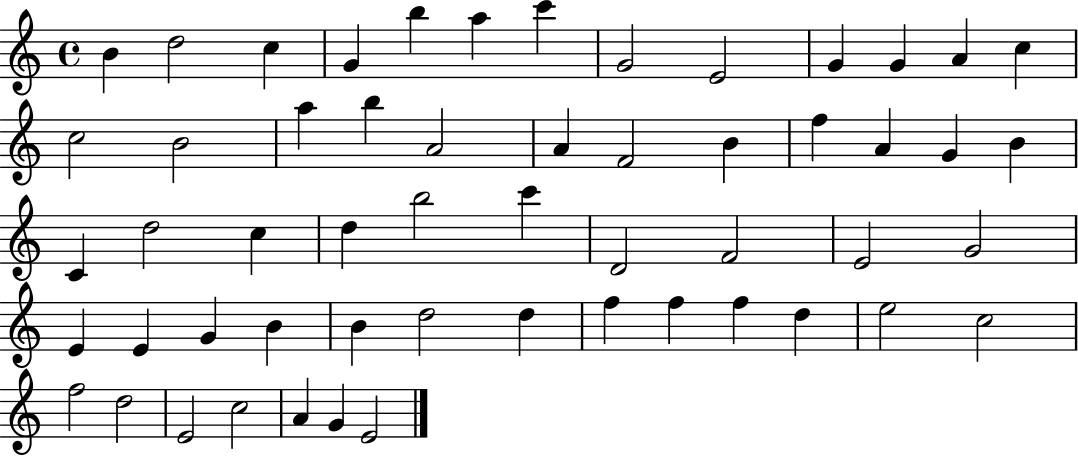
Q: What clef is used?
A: treble